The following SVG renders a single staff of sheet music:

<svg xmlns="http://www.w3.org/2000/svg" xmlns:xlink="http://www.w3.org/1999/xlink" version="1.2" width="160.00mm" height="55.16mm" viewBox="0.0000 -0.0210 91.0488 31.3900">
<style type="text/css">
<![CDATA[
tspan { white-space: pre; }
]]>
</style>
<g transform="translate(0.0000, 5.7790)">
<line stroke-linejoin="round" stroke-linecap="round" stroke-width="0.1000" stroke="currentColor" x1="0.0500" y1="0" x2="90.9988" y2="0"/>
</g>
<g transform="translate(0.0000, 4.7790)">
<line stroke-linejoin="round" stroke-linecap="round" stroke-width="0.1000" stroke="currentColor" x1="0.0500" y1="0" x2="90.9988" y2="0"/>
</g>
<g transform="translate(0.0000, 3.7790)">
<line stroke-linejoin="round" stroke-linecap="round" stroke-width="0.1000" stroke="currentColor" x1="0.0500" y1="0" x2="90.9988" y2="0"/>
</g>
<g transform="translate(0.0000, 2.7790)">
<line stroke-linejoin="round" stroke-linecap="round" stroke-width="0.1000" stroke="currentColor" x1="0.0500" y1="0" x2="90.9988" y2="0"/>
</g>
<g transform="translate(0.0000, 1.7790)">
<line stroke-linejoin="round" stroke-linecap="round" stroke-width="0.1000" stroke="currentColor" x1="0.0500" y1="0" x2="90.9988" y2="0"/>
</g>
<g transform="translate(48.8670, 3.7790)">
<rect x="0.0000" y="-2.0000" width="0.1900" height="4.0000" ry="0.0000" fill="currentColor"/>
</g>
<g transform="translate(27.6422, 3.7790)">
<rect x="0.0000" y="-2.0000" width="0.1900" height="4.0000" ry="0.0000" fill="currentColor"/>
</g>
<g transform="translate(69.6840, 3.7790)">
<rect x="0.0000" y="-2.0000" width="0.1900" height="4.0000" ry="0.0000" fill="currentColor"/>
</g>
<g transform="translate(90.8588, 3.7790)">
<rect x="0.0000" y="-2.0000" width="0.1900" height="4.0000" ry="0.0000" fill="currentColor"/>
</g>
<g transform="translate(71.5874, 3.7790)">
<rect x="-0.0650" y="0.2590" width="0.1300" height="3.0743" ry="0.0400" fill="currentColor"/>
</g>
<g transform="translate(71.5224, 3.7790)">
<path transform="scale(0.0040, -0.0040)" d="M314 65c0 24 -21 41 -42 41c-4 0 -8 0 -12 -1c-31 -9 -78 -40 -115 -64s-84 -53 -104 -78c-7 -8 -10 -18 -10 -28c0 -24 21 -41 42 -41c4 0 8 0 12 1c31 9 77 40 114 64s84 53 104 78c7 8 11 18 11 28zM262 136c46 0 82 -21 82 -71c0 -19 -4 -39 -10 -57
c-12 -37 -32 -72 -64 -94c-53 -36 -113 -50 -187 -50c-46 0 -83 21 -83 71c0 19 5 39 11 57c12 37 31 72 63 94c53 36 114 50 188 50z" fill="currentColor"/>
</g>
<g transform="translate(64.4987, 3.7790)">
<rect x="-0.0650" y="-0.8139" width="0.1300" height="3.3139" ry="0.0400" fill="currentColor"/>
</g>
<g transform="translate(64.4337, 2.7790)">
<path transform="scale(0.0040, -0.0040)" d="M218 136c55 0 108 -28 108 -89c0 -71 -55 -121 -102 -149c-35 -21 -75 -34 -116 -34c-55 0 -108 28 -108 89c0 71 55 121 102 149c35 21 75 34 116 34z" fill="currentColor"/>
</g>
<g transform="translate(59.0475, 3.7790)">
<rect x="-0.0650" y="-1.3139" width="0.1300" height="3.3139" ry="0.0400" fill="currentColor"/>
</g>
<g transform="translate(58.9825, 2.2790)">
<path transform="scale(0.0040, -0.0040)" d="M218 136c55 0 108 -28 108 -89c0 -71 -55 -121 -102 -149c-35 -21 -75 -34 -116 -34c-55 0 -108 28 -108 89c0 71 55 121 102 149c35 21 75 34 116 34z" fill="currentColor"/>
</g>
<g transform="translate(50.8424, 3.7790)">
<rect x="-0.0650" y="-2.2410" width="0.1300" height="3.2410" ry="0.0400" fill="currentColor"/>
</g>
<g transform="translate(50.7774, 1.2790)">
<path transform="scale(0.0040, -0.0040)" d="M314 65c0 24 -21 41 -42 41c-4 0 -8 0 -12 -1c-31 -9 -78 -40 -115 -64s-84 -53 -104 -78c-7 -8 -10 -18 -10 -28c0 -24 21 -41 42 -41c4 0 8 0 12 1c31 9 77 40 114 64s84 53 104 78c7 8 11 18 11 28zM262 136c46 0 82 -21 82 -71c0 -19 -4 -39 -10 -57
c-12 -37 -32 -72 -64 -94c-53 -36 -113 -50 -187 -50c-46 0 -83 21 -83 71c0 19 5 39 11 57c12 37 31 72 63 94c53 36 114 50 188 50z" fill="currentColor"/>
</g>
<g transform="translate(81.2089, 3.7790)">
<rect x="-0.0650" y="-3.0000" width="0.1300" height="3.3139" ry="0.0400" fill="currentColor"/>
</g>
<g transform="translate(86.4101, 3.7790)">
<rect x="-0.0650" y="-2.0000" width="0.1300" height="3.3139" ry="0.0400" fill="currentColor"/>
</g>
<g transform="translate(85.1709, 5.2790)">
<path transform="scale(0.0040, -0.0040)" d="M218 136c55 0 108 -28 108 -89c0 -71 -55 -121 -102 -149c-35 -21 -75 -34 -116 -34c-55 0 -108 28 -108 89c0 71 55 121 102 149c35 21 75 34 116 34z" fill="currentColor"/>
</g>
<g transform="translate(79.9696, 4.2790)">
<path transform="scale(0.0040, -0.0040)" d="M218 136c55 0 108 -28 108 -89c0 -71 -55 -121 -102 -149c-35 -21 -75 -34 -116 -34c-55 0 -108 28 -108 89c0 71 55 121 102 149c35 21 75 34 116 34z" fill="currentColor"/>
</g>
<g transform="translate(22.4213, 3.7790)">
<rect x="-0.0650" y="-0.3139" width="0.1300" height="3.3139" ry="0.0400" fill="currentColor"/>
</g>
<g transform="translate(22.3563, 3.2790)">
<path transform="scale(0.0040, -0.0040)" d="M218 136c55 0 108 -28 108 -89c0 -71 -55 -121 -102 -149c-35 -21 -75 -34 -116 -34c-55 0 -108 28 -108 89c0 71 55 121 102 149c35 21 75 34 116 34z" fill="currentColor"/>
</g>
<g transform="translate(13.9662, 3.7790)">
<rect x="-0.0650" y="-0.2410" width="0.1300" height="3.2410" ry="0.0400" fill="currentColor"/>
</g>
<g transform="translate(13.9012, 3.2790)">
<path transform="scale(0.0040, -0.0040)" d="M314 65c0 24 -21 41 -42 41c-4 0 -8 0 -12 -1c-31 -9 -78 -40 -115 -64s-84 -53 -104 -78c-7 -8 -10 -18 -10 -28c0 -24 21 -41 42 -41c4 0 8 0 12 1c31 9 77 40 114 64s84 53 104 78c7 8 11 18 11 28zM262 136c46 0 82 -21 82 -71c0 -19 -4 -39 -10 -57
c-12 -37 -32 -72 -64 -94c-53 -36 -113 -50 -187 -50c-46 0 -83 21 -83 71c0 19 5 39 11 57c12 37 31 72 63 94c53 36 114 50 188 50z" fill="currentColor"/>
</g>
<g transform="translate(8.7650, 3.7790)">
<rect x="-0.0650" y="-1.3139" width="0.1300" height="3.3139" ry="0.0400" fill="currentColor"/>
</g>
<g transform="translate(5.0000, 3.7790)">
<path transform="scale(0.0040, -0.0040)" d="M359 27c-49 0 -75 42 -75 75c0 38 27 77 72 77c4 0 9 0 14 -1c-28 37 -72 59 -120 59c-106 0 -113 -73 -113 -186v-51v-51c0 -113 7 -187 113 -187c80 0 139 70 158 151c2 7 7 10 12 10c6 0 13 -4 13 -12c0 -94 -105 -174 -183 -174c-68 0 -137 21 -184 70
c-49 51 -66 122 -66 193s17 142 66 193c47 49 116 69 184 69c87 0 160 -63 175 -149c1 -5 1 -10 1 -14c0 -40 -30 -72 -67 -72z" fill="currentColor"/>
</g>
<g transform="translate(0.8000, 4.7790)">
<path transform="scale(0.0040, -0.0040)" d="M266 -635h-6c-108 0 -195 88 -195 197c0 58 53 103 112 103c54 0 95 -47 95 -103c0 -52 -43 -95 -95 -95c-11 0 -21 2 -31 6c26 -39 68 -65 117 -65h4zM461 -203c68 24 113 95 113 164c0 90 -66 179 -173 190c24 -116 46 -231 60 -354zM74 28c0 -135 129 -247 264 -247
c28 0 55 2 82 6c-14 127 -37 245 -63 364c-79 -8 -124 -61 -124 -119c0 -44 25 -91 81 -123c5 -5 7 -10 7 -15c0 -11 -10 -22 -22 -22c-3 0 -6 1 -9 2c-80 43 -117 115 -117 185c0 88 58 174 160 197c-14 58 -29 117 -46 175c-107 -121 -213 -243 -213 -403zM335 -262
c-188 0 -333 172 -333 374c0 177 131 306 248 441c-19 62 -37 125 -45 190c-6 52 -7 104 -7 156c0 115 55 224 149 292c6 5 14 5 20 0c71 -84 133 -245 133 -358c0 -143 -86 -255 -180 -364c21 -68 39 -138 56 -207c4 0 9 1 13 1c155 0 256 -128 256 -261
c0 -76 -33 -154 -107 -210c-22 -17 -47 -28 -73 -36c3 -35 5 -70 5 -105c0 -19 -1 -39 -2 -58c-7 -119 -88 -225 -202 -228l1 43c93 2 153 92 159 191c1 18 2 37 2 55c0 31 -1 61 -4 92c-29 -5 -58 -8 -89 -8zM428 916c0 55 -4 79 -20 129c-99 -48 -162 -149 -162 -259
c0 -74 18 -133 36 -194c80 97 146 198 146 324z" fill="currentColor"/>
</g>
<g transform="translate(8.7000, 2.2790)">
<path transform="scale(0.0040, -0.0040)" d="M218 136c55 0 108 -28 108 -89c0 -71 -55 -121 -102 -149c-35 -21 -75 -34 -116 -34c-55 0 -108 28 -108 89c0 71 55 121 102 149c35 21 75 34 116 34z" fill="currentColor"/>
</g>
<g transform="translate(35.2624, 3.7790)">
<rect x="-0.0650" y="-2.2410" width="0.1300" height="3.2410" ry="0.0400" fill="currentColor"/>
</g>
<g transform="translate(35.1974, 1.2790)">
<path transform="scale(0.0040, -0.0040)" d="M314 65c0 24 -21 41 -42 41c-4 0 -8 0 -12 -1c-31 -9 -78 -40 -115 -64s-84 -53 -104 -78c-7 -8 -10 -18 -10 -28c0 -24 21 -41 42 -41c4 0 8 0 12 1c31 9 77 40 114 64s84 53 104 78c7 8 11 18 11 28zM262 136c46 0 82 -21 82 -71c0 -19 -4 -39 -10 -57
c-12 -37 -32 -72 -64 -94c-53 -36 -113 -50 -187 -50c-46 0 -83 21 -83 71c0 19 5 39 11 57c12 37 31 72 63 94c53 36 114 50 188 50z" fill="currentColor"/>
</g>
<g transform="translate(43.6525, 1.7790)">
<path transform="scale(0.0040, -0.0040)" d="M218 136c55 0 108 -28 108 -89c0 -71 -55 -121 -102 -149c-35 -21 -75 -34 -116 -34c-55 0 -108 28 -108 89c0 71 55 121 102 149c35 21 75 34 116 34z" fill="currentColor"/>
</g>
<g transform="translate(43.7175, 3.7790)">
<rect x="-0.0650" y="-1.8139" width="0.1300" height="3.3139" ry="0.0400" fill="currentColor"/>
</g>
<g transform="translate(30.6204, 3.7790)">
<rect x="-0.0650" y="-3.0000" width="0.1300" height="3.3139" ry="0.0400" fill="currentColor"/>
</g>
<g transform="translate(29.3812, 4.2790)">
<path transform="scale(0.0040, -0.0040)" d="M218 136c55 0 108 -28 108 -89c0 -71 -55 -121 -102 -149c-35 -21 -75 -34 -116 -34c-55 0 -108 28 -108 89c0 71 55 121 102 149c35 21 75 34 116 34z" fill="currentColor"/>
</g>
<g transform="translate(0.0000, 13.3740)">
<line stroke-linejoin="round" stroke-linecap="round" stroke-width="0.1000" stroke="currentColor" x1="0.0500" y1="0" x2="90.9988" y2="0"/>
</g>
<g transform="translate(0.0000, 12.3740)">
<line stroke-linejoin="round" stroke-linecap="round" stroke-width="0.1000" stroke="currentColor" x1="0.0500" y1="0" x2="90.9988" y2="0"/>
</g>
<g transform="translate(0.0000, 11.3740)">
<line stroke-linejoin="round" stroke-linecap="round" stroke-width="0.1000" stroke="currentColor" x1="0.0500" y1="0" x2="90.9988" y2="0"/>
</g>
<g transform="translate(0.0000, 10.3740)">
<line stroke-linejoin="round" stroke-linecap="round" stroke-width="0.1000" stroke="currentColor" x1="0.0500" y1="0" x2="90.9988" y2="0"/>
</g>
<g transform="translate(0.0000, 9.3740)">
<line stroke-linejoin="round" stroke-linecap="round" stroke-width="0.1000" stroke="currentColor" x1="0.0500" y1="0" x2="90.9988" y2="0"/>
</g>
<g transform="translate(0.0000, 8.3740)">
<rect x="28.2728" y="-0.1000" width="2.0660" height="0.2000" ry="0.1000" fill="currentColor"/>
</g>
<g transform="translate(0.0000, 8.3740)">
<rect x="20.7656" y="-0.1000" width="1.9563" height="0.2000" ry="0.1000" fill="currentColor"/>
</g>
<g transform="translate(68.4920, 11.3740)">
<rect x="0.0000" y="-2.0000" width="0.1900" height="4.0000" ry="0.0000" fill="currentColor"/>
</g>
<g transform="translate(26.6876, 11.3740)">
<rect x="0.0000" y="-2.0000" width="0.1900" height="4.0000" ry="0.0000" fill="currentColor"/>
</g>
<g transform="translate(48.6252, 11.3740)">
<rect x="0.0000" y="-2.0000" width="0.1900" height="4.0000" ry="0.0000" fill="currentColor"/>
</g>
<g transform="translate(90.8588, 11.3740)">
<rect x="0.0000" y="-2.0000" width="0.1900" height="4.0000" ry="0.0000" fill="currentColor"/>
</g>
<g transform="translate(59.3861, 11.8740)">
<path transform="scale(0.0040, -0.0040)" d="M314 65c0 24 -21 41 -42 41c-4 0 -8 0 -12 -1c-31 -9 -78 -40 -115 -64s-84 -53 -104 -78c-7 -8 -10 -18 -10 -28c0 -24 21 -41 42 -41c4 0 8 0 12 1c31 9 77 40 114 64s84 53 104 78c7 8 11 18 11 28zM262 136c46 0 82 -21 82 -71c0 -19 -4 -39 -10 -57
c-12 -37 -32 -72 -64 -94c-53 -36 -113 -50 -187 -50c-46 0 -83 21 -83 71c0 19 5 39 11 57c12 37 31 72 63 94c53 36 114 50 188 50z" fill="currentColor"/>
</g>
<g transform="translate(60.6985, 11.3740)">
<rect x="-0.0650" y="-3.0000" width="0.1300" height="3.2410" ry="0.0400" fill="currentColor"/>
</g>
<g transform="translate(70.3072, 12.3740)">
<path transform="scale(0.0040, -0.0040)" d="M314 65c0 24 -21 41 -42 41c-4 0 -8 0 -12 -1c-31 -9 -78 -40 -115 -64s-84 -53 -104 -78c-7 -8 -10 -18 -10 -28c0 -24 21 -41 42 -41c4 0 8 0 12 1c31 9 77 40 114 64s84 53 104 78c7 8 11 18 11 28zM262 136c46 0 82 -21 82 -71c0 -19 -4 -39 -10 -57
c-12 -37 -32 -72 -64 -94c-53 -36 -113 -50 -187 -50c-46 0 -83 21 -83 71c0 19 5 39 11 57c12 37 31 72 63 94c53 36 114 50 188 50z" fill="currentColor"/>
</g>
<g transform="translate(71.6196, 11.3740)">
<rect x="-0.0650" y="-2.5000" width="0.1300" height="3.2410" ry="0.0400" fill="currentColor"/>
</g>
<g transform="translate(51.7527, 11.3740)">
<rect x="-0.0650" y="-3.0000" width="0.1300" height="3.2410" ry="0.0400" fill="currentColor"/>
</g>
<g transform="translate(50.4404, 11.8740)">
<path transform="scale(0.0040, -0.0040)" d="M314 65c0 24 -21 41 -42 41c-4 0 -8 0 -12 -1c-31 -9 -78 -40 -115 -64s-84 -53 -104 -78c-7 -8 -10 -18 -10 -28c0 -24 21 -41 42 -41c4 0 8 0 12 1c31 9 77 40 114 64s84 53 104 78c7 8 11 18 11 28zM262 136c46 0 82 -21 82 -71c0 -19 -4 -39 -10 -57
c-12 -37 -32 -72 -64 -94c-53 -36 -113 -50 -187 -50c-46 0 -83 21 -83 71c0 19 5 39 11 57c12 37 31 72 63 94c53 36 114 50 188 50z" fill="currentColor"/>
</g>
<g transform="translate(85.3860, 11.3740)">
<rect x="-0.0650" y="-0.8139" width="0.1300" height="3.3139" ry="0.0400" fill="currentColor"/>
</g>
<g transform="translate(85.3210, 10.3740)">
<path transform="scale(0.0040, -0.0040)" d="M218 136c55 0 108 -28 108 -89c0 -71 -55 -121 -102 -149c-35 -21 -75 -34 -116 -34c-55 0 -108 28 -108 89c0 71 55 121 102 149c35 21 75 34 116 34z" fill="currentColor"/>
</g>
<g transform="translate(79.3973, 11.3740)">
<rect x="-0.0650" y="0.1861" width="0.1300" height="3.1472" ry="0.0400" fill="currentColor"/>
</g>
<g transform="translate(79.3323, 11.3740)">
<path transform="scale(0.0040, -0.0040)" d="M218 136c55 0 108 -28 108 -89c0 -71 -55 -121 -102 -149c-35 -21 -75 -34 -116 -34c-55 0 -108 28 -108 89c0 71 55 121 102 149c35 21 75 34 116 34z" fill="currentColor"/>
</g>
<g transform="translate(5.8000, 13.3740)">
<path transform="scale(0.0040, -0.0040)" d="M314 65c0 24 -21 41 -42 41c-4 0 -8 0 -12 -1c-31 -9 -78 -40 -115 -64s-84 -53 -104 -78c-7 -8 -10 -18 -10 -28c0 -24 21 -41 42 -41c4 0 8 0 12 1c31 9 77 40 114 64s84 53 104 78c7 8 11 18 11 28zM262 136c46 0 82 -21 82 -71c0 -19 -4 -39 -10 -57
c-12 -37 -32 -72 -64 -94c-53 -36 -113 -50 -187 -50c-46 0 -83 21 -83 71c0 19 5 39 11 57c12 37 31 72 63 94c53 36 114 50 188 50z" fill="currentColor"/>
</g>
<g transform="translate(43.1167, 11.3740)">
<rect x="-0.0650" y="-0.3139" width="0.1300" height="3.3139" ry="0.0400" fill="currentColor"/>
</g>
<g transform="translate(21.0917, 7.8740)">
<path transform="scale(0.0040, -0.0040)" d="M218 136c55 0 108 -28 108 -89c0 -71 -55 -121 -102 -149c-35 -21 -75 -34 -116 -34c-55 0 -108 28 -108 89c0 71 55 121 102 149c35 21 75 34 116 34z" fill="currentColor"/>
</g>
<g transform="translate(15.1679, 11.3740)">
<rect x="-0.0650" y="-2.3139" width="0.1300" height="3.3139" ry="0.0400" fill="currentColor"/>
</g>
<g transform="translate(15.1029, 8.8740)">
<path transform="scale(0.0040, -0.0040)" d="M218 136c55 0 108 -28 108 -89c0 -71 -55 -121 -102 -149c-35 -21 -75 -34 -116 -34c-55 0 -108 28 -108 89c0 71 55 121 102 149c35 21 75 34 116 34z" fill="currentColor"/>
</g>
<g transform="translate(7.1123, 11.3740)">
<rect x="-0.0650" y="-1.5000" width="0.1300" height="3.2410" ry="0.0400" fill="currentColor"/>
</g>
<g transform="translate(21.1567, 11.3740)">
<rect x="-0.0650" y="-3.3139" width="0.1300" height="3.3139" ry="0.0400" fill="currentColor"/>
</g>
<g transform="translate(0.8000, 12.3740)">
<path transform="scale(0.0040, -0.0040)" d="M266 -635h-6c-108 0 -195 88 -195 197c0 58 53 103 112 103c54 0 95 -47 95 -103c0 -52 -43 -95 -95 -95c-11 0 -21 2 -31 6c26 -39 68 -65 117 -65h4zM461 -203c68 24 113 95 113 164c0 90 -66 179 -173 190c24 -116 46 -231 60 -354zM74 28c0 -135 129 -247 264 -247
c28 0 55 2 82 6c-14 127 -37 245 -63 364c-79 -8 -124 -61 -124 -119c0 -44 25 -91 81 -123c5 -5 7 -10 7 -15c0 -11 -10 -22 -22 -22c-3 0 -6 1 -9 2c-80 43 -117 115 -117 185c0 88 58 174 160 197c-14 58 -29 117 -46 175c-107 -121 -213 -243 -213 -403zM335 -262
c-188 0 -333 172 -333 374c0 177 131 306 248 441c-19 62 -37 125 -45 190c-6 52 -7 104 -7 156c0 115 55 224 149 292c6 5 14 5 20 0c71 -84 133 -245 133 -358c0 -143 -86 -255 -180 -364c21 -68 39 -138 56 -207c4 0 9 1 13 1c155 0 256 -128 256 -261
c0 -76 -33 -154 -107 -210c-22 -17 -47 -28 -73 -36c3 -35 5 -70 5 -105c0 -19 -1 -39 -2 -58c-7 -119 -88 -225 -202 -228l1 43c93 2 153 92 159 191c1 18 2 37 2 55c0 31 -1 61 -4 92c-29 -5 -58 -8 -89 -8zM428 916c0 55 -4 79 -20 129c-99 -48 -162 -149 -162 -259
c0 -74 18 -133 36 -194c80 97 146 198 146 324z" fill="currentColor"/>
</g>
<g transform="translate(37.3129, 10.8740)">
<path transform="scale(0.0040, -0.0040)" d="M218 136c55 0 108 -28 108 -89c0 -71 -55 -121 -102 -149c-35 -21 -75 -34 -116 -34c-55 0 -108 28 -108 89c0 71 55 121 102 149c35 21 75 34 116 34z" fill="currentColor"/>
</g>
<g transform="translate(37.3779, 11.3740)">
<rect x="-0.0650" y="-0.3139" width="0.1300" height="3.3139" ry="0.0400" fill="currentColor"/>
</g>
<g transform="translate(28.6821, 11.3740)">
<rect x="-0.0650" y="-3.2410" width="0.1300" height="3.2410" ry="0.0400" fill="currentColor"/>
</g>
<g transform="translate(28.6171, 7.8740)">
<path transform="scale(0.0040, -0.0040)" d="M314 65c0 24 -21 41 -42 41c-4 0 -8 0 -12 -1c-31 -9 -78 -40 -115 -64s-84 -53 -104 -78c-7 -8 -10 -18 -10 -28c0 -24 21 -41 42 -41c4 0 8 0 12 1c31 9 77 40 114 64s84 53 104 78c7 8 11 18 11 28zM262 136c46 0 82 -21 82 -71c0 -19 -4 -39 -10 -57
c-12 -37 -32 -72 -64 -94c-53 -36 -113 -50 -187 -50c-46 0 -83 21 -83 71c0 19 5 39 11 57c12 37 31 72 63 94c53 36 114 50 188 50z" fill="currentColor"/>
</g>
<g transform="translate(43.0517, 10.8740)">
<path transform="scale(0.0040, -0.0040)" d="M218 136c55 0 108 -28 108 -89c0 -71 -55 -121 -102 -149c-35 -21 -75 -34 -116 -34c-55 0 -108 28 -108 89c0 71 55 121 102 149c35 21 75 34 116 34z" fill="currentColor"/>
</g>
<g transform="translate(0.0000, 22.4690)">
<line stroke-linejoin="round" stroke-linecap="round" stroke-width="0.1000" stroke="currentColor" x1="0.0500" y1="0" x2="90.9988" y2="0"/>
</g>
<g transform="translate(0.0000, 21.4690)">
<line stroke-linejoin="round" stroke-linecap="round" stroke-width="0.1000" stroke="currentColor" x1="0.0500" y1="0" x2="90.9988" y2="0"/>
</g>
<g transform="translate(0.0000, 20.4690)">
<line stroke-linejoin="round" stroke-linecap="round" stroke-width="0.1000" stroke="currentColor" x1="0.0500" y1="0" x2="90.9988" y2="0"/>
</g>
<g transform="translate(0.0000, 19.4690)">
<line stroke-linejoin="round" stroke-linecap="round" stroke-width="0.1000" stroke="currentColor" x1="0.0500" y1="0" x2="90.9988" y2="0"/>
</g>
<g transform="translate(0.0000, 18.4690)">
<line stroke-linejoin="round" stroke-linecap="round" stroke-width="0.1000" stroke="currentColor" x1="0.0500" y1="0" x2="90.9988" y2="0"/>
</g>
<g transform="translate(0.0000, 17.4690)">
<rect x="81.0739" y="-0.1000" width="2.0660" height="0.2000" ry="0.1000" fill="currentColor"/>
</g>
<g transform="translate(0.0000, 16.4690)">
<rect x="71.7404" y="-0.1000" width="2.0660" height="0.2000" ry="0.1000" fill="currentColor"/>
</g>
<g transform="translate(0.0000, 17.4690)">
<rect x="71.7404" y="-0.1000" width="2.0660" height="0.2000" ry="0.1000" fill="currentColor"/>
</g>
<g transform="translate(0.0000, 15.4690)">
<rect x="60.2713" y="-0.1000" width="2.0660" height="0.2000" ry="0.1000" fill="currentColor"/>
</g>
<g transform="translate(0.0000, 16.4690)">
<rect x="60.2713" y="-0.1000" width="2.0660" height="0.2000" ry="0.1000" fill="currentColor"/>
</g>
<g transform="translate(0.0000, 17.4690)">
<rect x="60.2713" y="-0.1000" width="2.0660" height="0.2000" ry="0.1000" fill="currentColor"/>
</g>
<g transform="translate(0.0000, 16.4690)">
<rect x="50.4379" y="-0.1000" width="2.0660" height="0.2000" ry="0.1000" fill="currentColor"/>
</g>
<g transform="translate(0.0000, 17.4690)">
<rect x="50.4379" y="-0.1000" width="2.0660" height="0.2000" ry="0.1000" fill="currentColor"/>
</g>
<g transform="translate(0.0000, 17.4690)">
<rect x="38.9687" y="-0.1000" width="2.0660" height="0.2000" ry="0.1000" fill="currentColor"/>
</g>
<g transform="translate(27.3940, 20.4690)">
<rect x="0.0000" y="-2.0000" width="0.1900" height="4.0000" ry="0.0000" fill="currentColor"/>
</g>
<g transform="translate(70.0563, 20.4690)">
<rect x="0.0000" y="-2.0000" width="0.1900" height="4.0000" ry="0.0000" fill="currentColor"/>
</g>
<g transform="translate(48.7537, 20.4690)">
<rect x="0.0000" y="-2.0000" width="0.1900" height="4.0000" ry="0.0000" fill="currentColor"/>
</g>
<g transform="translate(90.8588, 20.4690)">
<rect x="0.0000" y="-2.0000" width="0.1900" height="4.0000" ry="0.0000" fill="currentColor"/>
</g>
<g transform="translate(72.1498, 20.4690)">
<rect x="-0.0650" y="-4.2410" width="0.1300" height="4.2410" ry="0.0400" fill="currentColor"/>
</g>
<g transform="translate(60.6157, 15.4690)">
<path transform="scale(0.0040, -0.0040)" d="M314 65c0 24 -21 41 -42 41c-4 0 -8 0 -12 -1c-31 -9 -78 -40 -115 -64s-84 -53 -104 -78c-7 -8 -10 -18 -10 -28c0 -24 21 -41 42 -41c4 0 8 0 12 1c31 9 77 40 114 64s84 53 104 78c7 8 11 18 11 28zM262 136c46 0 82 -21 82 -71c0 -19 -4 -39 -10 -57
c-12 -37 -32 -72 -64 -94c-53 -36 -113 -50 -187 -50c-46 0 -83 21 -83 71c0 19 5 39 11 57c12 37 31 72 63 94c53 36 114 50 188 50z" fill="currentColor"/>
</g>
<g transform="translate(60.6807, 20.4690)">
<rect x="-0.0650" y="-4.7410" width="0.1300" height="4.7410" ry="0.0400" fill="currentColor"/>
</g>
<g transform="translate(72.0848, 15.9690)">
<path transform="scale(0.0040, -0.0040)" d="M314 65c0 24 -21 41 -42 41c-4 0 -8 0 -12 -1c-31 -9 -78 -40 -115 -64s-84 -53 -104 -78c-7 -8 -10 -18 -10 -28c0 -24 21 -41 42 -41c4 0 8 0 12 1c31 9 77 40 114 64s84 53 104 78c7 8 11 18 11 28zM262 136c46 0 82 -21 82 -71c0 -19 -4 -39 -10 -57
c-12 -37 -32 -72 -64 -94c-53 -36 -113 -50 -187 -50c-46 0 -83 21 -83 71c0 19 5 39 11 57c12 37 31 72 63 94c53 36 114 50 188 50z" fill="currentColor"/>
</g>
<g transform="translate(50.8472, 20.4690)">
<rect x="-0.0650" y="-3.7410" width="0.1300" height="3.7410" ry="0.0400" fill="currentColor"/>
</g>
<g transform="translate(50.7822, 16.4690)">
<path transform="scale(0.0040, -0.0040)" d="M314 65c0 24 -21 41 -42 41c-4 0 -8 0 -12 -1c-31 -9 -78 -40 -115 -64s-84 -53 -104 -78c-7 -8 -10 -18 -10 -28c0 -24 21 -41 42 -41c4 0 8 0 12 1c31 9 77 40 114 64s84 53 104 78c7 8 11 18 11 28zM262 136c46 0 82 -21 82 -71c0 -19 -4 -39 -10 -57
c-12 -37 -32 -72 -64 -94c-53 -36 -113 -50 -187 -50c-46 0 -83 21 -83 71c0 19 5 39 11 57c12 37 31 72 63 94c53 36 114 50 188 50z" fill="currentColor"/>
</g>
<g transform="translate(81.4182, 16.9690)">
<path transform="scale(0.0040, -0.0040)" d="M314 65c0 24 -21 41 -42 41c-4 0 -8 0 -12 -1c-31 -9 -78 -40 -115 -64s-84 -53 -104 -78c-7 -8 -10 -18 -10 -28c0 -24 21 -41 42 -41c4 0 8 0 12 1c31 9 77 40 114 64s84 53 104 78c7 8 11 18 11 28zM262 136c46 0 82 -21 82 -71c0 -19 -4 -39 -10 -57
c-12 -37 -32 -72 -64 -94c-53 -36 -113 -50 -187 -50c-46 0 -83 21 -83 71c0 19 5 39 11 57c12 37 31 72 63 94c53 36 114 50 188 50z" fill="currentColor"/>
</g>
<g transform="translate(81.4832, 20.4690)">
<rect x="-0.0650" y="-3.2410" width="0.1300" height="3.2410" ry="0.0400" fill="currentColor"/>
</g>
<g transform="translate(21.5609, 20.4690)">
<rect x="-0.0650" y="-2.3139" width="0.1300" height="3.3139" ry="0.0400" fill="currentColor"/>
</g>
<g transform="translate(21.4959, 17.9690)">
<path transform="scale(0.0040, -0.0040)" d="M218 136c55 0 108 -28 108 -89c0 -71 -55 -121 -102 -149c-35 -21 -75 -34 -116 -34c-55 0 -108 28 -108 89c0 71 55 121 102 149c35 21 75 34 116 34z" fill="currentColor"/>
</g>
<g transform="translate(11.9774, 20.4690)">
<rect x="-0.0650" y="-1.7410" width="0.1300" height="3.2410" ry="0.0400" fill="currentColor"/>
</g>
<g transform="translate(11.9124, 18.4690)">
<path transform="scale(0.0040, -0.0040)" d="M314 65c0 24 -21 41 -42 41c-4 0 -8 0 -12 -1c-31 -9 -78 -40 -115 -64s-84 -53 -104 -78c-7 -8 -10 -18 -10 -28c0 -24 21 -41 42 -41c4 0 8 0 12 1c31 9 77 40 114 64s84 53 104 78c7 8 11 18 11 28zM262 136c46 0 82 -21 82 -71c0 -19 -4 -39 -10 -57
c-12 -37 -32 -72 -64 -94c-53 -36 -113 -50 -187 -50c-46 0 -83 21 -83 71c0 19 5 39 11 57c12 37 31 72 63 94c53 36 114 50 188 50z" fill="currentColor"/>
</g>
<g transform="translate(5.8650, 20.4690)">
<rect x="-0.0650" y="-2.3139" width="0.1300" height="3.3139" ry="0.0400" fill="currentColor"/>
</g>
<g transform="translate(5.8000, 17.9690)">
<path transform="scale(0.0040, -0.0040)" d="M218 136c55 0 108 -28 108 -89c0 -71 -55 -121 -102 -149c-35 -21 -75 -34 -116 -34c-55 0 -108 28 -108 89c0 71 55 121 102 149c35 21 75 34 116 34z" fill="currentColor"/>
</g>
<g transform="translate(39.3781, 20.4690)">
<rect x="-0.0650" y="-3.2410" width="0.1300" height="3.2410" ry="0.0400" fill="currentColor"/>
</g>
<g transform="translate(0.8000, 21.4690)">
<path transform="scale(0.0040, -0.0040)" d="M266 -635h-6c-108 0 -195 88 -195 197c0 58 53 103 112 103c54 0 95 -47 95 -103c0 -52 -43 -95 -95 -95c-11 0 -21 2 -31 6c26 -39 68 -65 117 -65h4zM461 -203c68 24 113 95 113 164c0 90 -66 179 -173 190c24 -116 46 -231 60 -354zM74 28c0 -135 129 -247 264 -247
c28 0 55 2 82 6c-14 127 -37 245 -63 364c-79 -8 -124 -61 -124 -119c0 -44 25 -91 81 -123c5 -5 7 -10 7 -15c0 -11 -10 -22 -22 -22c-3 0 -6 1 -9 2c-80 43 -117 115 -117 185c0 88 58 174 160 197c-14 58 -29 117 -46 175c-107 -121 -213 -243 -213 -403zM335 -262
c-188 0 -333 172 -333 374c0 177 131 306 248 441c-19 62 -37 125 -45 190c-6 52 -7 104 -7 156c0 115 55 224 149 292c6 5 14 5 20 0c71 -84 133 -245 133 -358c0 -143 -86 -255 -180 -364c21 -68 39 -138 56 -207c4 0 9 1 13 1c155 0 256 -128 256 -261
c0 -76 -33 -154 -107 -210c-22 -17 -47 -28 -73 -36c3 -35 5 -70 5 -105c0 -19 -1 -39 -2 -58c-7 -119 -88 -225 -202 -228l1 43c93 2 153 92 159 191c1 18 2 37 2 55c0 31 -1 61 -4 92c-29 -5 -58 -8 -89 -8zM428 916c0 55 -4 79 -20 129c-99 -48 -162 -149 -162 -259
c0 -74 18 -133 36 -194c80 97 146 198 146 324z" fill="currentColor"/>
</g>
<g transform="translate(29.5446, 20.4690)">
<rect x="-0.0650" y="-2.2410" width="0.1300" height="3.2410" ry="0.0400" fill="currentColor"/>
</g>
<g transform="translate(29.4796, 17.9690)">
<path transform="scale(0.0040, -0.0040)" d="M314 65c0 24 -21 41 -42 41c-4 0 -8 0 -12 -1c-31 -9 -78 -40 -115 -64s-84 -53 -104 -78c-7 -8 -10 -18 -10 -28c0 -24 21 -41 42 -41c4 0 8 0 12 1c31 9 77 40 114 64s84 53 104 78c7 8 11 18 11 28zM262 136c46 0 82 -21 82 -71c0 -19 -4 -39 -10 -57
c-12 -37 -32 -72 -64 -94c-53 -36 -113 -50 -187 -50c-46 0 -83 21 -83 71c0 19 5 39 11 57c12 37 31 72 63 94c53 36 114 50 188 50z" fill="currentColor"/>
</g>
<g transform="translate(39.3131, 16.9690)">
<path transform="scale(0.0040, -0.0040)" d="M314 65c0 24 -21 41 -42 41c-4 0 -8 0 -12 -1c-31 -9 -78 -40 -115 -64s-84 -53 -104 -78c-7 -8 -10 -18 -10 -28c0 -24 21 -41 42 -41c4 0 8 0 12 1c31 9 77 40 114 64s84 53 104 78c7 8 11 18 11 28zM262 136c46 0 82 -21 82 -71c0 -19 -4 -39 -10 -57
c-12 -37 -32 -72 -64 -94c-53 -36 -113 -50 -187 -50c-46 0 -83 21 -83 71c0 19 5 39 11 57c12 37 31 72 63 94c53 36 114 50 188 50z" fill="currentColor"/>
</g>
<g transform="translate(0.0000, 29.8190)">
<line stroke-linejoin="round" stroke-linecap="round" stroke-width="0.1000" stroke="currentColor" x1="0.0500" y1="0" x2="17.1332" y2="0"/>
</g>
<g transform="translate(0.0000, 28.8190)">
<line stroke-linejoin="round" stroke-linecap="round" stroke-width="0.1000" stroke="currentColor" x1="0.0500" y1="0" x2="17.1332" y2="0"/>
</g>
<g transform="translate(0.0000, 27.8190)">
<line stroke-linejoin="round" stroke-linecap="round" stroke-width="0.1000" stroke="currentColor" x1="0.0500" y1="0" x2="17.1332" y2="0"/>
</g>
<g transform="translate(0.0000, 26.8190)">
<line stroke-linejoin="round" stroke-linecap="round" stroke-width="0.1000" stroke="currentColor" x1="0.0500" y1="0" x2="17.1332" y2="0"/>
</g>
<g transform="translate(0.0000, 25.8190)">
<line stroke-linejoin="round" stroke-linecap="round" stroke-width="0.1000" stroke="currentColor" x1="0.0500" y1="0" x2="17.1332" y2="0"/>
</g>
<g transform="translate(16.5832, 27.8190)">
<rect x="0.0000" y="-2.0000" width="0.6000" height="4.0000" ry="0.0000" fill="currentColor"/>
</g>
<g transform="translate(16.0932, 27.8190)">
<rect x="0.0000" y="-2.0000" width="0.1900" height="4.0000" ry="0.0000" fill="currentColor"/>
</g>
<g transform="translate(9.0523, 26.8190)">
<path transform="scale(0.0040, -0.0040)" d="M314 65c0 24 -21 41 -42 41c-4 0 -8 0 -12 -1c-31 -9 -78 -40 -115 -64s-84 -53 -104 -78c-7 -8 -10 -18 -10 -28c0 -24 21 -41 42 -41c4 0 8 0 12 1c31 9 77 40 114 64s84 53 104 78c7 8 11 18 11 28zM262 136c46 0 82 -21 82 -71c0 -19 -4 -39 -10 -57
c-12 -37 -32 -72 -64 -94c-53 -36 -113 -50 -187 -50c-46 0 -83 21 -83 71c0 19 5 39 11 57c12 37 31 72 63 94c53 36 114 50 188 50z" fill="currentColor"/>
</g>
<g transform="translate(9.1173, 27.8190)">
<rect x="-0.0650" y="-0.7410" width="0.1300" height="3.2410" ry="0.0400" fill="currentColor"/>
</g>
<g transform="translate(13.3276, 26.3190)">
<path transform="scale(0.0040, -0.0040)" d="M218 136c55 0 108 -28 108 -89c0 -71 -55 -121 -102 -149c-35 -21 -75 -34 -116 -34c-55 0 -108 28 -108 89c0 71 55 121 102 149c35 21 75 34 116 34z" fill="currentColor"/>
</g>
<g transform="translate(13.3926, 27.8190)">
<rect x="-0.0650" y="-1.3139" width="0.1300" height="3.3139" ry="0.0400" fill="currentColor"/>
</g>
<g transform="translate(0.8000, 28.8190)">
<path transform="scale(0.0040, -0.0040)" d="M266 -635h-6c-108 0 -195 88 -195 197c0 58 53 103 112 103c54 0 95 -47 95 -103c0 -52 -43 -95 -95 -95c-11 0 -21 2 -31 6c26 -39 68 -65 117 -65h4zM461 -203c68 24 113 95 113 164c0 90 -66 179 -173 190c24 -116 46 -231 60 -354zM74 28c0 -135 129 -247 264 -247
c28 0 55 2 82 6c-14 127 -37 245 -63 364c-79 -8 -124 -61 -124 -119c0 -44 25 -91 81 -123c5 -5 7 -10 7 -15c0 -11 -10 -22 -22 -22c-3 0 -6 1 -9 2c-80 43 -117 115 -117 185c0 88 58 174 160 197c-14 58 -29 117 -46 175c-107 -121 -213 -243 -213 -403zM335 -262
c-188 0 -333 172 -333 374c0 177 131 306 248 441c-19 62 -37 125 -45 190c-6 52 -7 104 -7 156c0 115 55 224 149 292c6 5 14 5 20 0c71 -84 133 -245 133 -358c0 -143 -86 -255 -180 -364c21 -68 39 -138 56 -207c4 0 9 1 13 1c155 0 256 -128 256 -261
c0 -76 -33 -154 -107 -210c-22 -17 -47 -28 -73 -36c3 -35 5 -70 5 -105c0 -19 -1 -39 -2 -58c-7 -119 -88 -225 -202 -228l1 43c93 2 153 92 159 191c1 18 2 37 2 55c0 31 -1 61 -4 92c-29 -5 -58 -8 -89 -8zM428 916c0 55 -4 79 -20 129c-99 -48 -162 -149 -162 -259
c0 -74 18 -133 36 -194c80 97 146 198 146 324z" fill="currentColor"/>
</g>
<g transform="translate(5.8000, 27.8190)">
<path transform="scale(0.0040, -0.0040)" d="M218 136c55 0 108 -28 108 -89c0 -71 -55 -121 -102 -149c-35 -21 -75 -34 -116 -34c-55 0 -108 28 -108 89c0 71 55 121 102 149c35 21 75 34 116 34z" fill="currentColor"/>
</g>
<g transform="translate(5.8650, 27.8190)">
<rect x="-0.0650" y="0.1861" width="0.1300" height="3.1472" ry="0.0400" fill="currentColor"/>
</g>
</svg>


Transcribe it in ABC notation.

X:1
T:
M:C
L:1/8
K:C
e2 c4 c2 | A2 g4 f2 | g4 e2 d2 | B4 A2 F2 |
E4 g2 b2 | b4 c2 c2 | A4 A4 | G4 B2 d2 |
g2 f4 g2 | g4 b4 | c'4 e'4 | d'4 b4 |
B2 d4 e2 |]